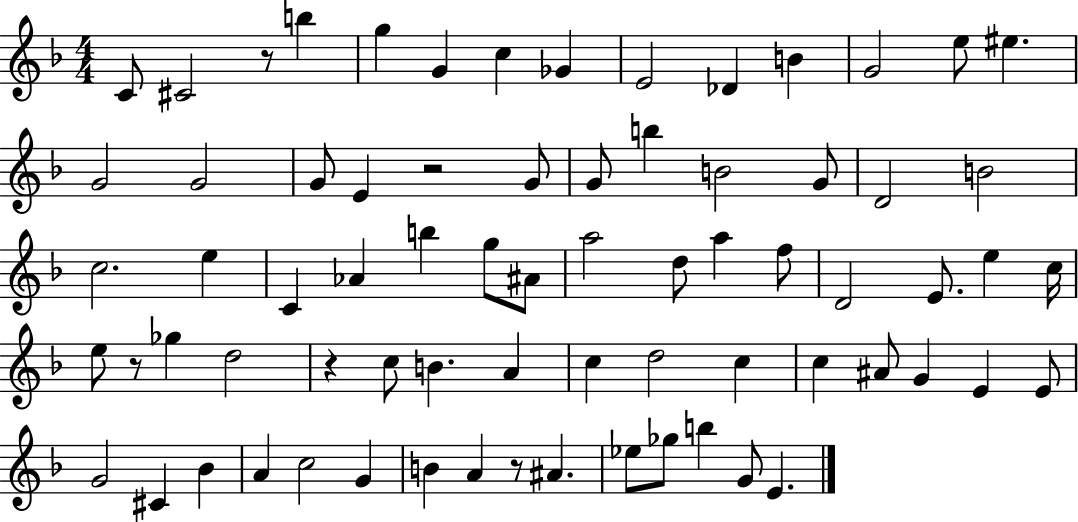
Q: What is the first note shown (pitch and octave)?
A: C4